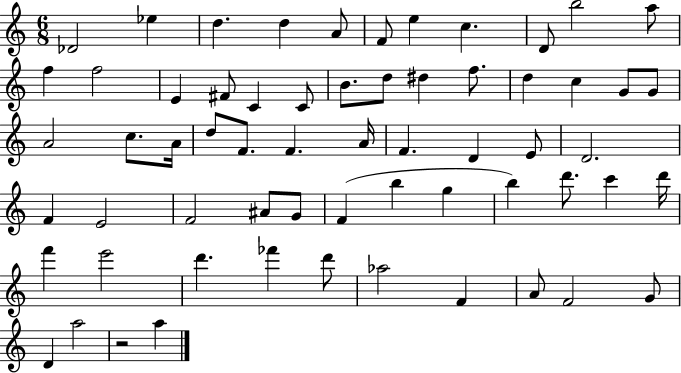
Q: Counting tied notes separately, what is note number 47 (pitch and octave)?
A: C6